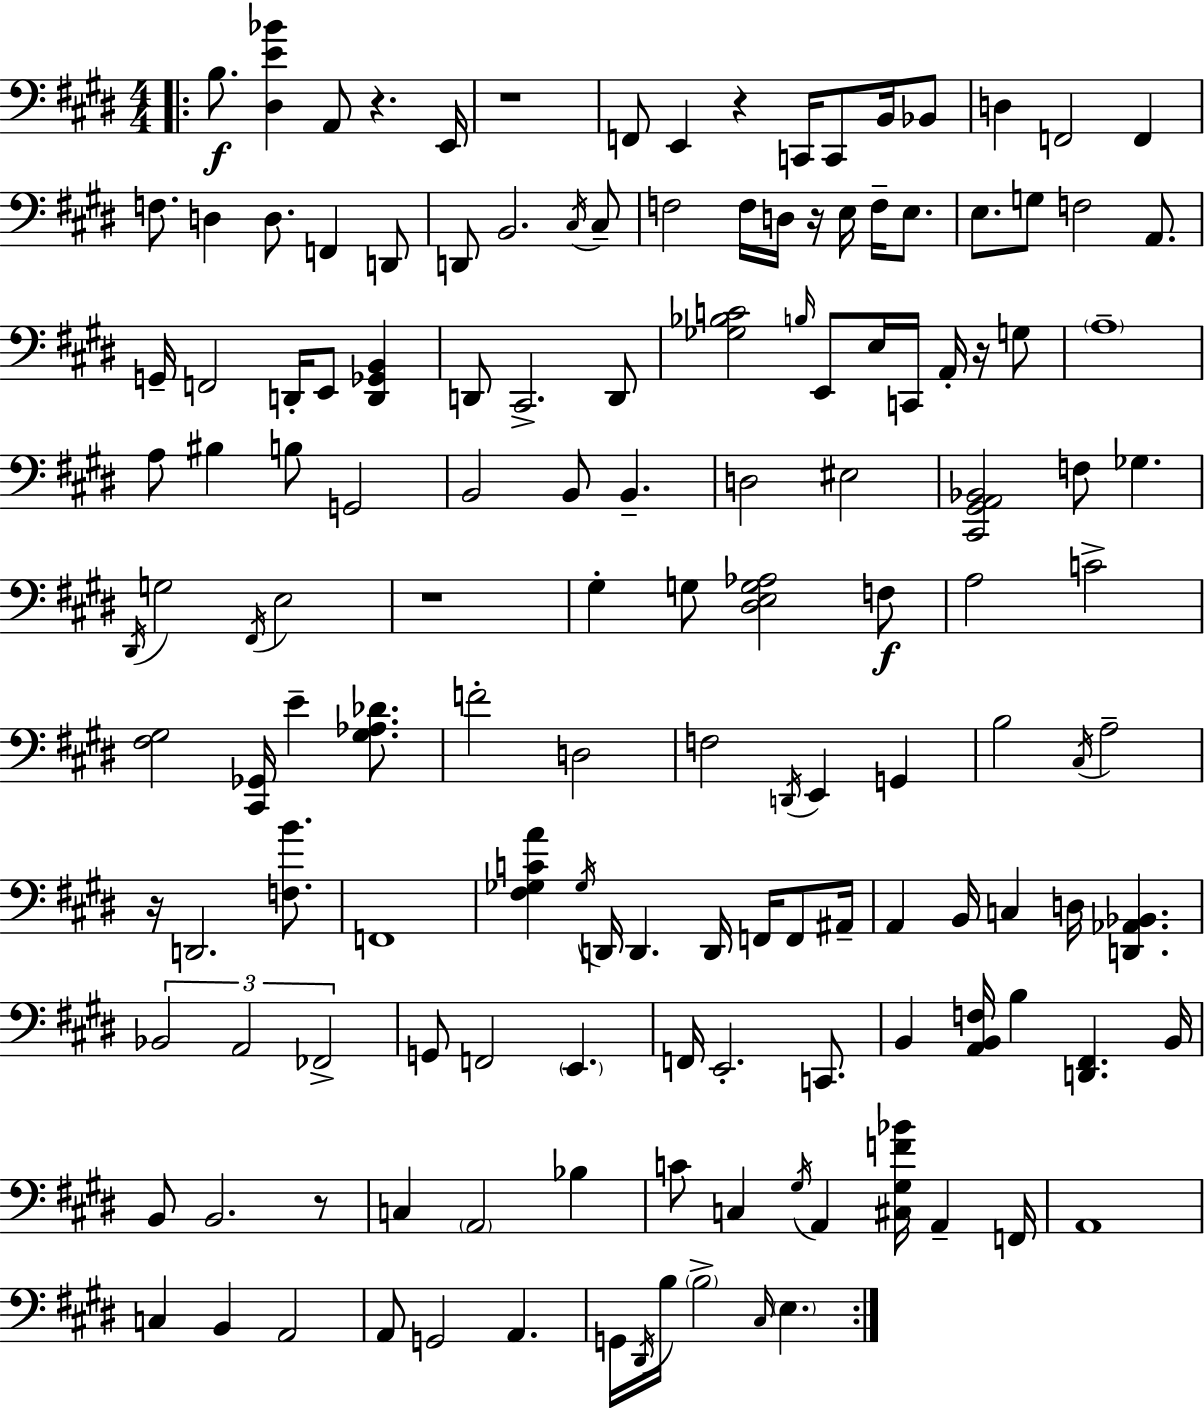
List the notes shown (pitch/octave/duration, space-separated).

B3/e. [D#3,E4,Bb4]/q A2/e R/q. E2/s R/w F2/e E2/q R/q C2/s C2/e B2/s Bb2/e D3/q F2/h F2/q F3/e. D3/q D3/e. F2/q D2/e D2/e B2/h. {C#3/s} C#3/e F3/h F3/s D3/s R/s E3/s F3/s E3/e. E3/e. G3/e F3/h A2/e. G2/s F2/h D2/s E2/e [D2,Gb2,B2]/q D2/e C#2/h. D2/e [Gb3,Bb3,C4]/h {B3/s} E2/e E3/s C2/s A2/s R/s G3/e A3/w A3/e B#3/q B3/e G2/h B2/h B2/e B2/q. D3/h E#3/h [C#2,G#2,A2,Bb2]/h F3/e Gb3/q. {D#2/s} G3/h {F#2/s} E3/h R/w G#3/q G3/e [D#3,E3,G3,Ab3]/h F3/e A3/h C4/h [F#3,G#3]/h [C#2,Gb2]/s E4/q [G#3,Ab3,Db4]/e. F4/h D3/h F3/h {D2/s} E2/q G2/q B3/h {C#3/s} A3/h R/s D2/h. [F3,B4]/e. F2/w [F#3,Gb3,C4,A4]/q {Gb3/s} D2/s D2/q. D2/s F2/s F2/e A#2/s A2/q B2/s C3/q D3/s [D2,Ab2,Bb2]/q. 3(Bb2/h A2/h Fb2/h) G2/e F2/h E2/q. F2/s E2/h. C2/e. B2/q [A2,B2,F3]/s B3/q [D2,F#2]/q. B2/s B2/e B2/h. R/e C3/q A2/h Bb3/q C4/e C3/q {G#3/s} A2/q [C#3,G#3,F4,Bb4]/s A2/q F2/s A2/w C3/q B2/q A2/h A2/e G2/h A2/q. G2/s {D#2/s} B3/s B3/h {C#3/s} E3/q.